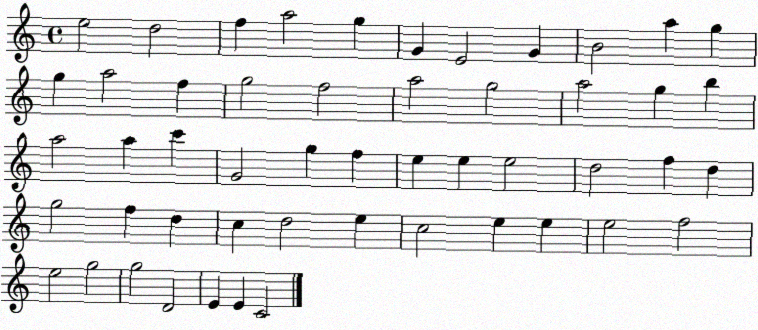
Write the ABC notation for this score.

X:1
T:
M:C
L:1/8
K:C
e4 d4 | f2 a4 g2 | G2 E4 G2 | B4 a2 g2 |
g2 a4 f2 | g4 f4 | a4 g4 | a4 g2 b2 |
a4 a2 c'2 | G4 g2 f2 | e2 e2 e4 | d4 f2 d2 |
g4 f2 d2 | c2 d4 e2 | c4 e2 e2 | e4 f4 |
e4 g4 | g4 D4 | E2 E2 C4 |]